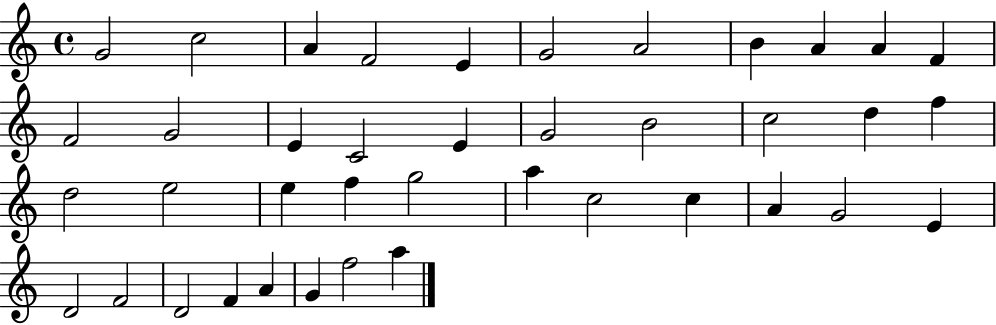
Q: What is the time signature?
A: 4/4